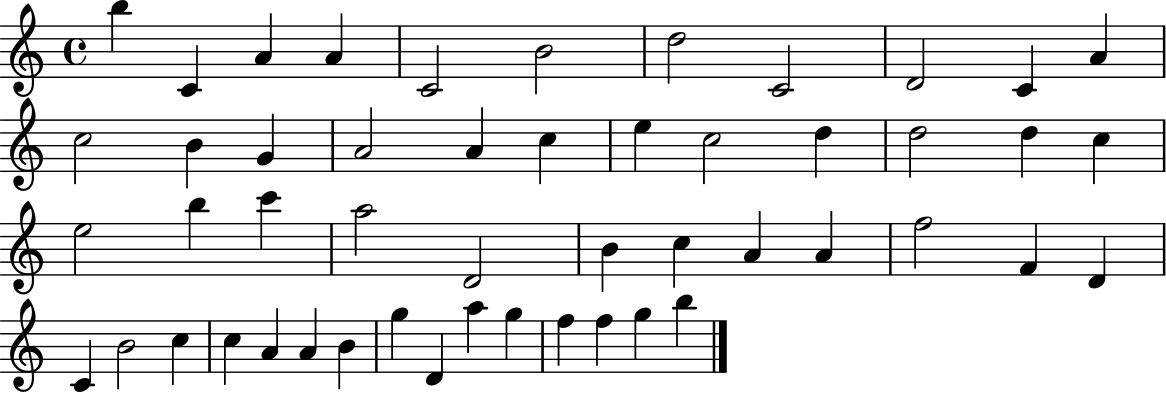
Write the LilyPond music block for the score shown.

{
  \clef treble
  \time 4/4
  \defaultTimeSignature
  \key c \major
  b''4 c'4 a'4 a'4 | c'2 b'2 | d''2 c'2 | d'2 c'4 a'4 | \break c''2 b'4 g'4 | a'2 a'4 c''4 | e''4 c''2 d''4 | d''2 d''4 c''4 | \break e''2 b''4 c'''4 | a''2 d'2 | b'4 c''4 a'4 a'4 | f''2 f'4 d'4 | \break c'4 b'2 c''4 | c''4 a'4 a'4 b'4 | g''4 d'4 a''4 g''4 | f''4 f''4 g''4 b''4 | \break \bar "|."
}